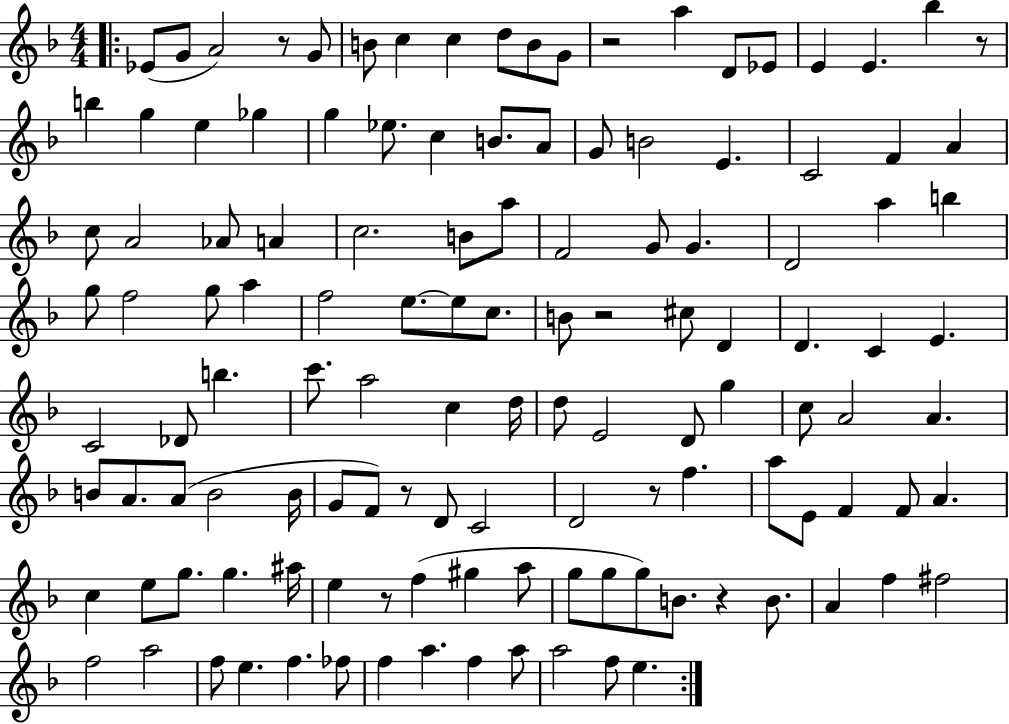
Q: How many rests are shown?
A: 8